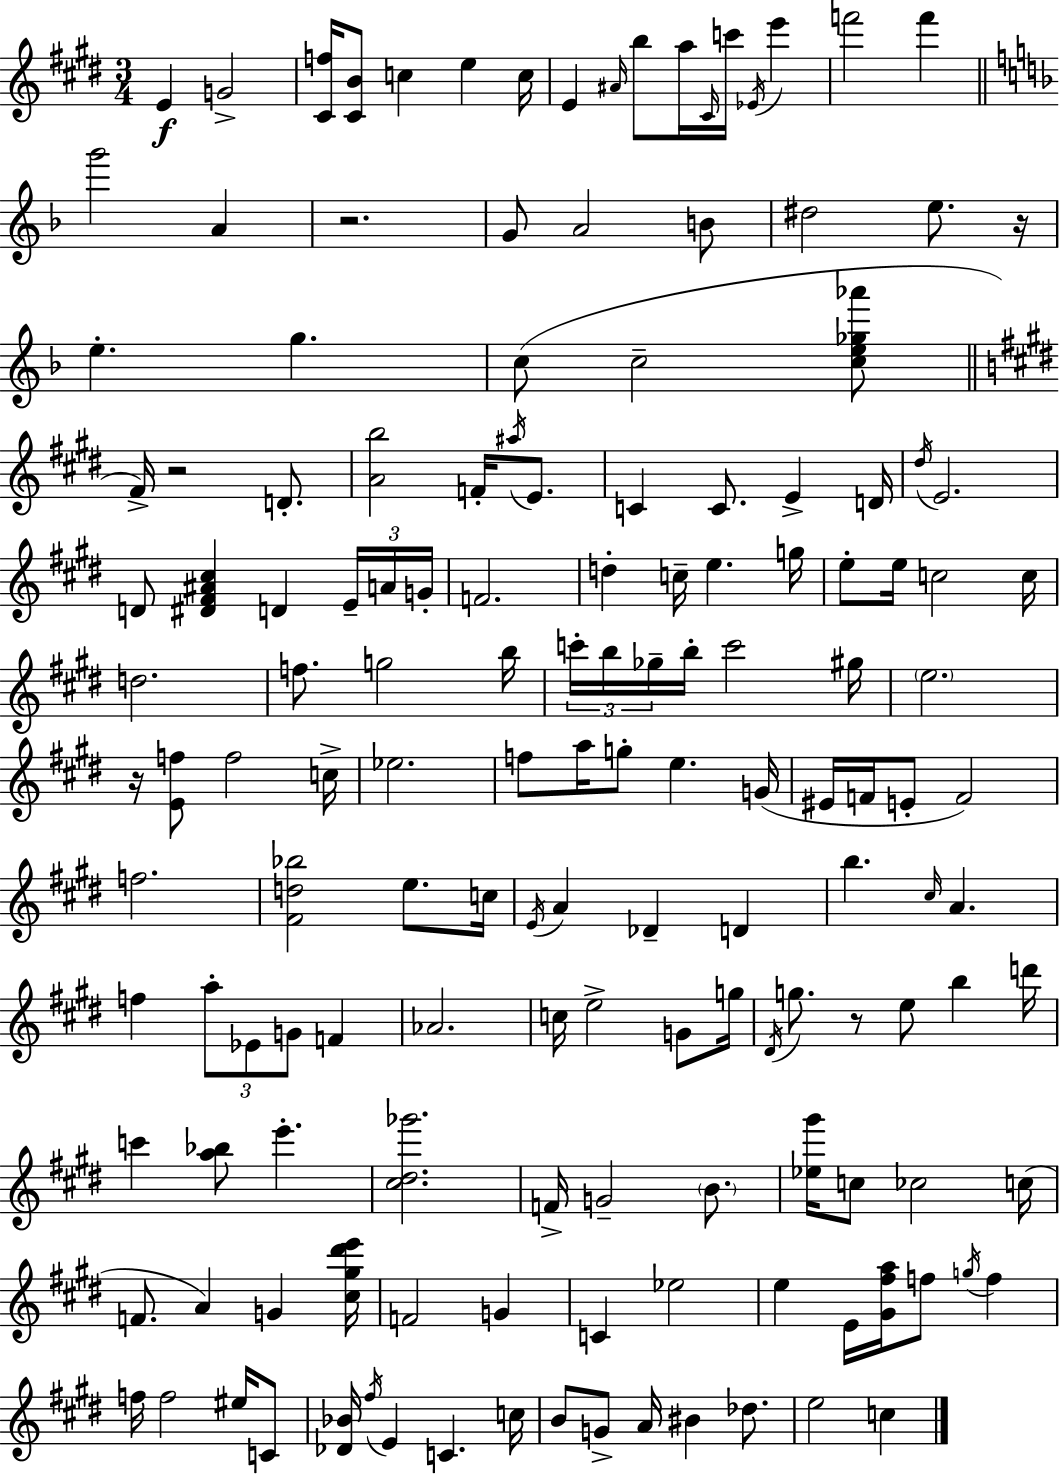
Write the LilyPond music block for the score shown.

{
  \clef treble
  \numericTimeSignature
  \time 3/4
  \key e \major
  e'4\f g'2-> | <cis' f''>16 <cis' b'>8 c''4 e''4 c''16 | e'4 \grace { ais'16 } b''8 a''16 \grace { cis'16 } c'''16 \acciaccatura { ees'16 } e'''4 | f'''2 f'''4 | \break \bar "||" \break \key d \minor g'''2 a'4 | r2. | g'8 a'2 b'8 | dis''2 e''8. r16 | \break e''4.-. g''4. | c''8( c''2-- <c'' e'' ges'' aes'''>8 | \bar "||" \break \key e \major fis'16->) r2 d'8.-. | <a' b''>2 f'16-. \acciaccatura { ais''16 } e'8. | c'4 c'8. e'4-> d'16 | \acciaccatura { dis''16 } e'2. | \break d'8 <dis' fis' ais' cis''>4 d'4 \tuplet 3/2 { e'16-- a'16 g'16-. } | f'2. | d''4-. c''16-- e''4. g''16 | e''8-. e''16 c''2 c''16 | \break d''2. | f''8. g''2 b''16 | \tuplet 3/2 { c'''16-. b''16 ges''16-- } b''16-. c'''2 gis''16 | \parenthesize e''2. | \break r16 <e' f''>8 f''2 c''16-> | ees''2. | f''8 a''16 g''8-. e''4. g'16( | eis'16 f'16 e'8-. f'2) | \break f''2. | <fis' d'' bes''>2 e''8. c''16 | \acciaccatura { e'16 } a'4 des'4-- d'4 | b''4. \grace { cis''16 } a'4. | \break f''4 \tuplet 3/2 { a''8-. ees'8 g'8 } f'4 | aes'2. | c''16 e''2-> g'8 g''16 | \acciaccatura { dis'16 } g''8. r8 e''8 b''4 d'''16 | \break c'''4 <a'' bes''>8 e'''4.-. | <cis'' dis'' ges'''>2. | f'16-> g'2-- \parenthesize b'8. | <ees'' gis'''>16 c''8 ces''2 c''16( | \break f'8. a'4) g'4 <cis'' gis'' dis''' e'''>16 | f'2 g'4 | c'4 ees''2 | e''4 e'16 <gis' fis'' a''>16 f''8 \acciaccatura { g''16 } f''4 | \break f''16 f''2 eis''16 c'8 | <des' bes'>16 \acciaccatura { fis''16 } e'4 c'4. c''16 | b'8 g'8-> a'16 bis'4 des''8. | e''2 c''4 | \break \bar "|."
}